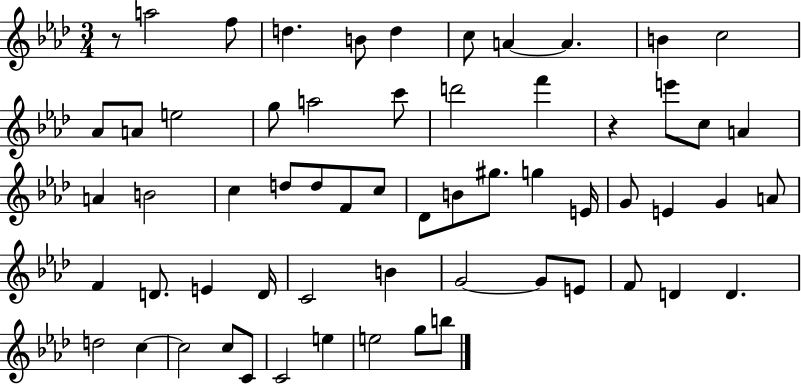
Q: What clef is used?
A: treble